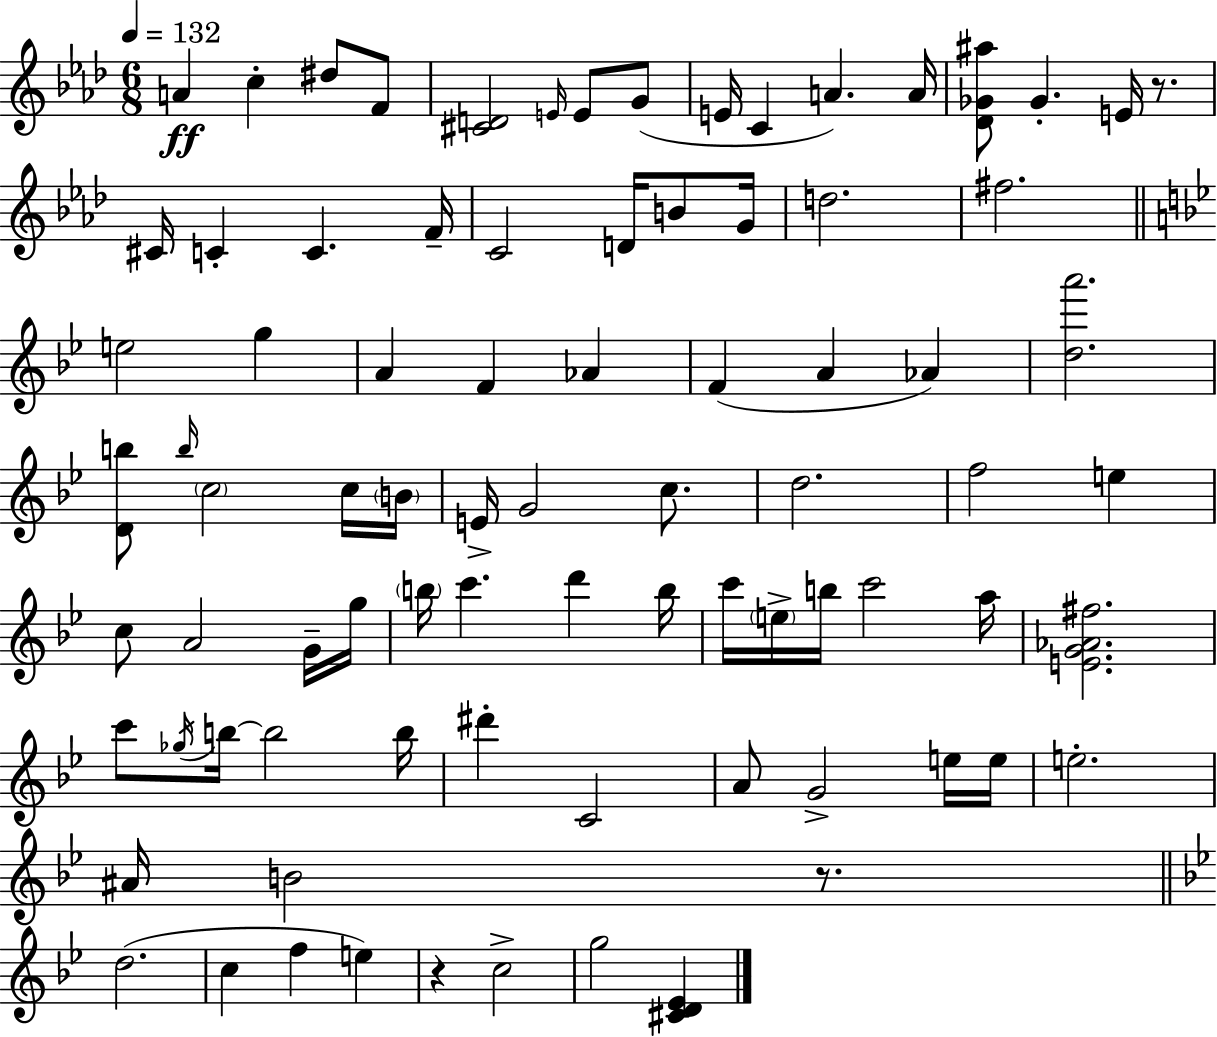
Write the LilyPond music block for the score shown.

{
  \clef treble
  \numericTimeSignature
  \time 6/8
  \key f \minor
  \tempo 4 = 132
  a'4\ff c''4-. dis''8 f'8 | <cis' d'>2 \grace { e'16 } e'8 g'8( | e'16 c'4 a'4.) a'16 | <des' ges' ais''>8 ges'4.-. e'16 r8. | \break cis'16 c'4-. c'4. f'16-- | c'2 d'16 b'8 g'16 | d''2. | fis''2. | \break \bar "||" \break \key bes \major e''2 g''4 | a'4 f'4 aes'4 | f'4( a'4 aes'4) | <d'' a'''>2. | \break <d' b''>8 \grace { b''16 } \parenthesize c''2 c''16 \parenthesize b'16 | e'16-> g'2 c''8. | d''2. | f''2 e''4 | \break c''8 a'2 g'16-- g''16 | \parenthesize b''16 c'''4. d'''4 b''16 | c'''16 \parenthesize e''16-> b''16 c'''2 a''16 | <e' g' aes' fis''>2. | \break c'''8 \acciaccatura { ges''16 } b''16~ b''2 b''16 | dis'''4-. c'2 | a'8 g'2-> e''16 e''16 | e''2.-. | \break ais'16 b'2 r8. | \bar "||" \break \key bes \major d''2.( | c''4 f''4 e''4) | r4 c''2-> | g''2 <cis' d' ees'>4 | \break \bar "|."
}